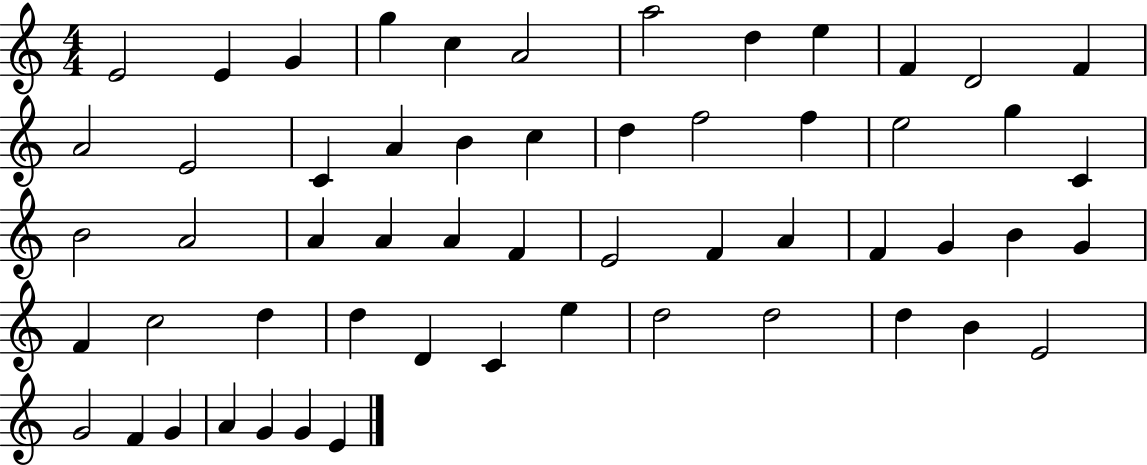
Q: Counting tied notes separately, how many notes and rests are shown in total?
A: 56